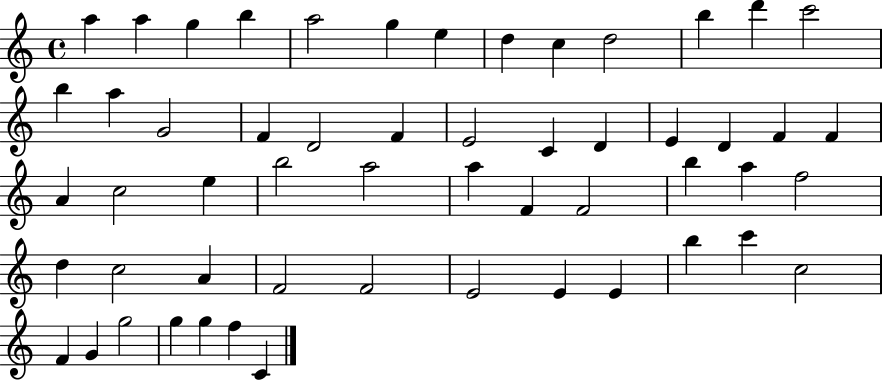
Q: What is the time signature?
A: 4/4